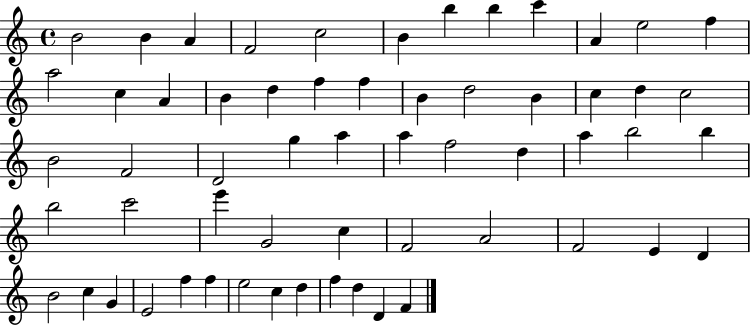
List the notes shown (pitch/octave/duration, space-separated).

B4/h B4/q A4/q F4/h C5/h B4/q B5/q B5/q C6/q A4/q E5/h F5/q A5/h C5/q A4/q B4/q D5/q F5/q F5/q B4/q D5/h B4/q C5/q D5/q C5/h B4/h F4/h D4/h G5/q A5/q A5/q F5/h D5/q A5/q B5/h B5/q B5/h C6/h E6/q G4/h C5/q F4/h A4/h F4/h E4/q D4/q B4/h C5/q G4/q E4/h F5/q F5/q E5/h C5/q D5/q F5/q D5/q D4/q F4/q